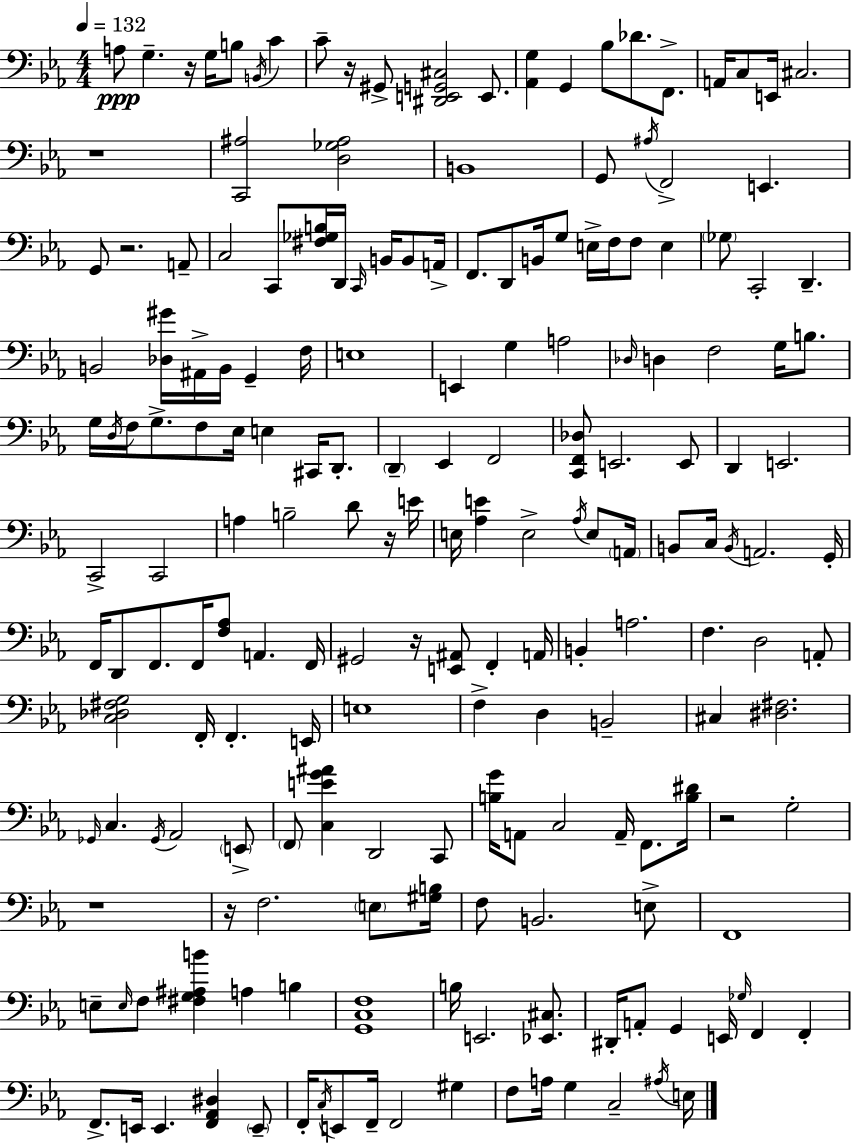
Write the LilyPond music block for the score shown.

{
  \clef bass
  \numericTimeSignature
  \time 4/4
  \key c \minor
  \tempo 4 = 132
  a8\ppp g4.-- r16 g16 b8 \acciaccatura { b,16 } c'4 | c'8-- r16 gis,8-> <dis, e, g, cis>2 e,8. | <aes, g>4 g,4 bes8 des'8. f,8.-> | a,16 c8 e,16 cis2. | \break r1 | <c, ais>2 <d ges ais>2 | b,1 | g,8 \acciaccatura { ais16 } f,2-> e,4. | \break g,8 r2. a,8-- | c2 c,8 <fis ges b>16 d,16 \grace { c,16 } b,16 b,8 a,16-> | f,8. d,8 b,16 g8 e16-> f16 f8 e4 | \parenthesize ges8 c,2-. d,4.-- | \break b,2 <des gis'>16 ais,16-> b,16 g,4-- f16 | e1 | e,4 g4 a2 | \grace { des16 } d4 f2 g16 b8. | \break g16 \acciaccatura { d16 } f16 g8.-> f8 ees16 e4 cis,16 d,8.-. | \parenthesize d,4-- ees,4 f,2 | <c, f, des>8 e,2. e,8 | d,4 e,2. | \break c,2-> c,2 | a4 b2-- d'8 r16 e'16 | e16 <aes e'>4 e2-> \acciaccatura { aes16 } e8 \parenthesize a,16 | b,8 c16 \acciaccatura { b,16 } a,2. g,16-. | \break f,16 d,8 f,8. f,16 <f aes>8 a,4. f,16 | gis,2 r16 <e, ais,>8 f,4-. a,16 | b,4-. a2. | f4. d2 a,8-. | \break <c des fis g>2 f,16-. f,4.-. e,16 | e1 | f4-> d4 b,2-- | cis4 <dis fis>2. | \break \grace { ges,16 } c4. \acciaccatura { ges,16 } aes,2 \parenthesize e,8-> | \parenthesize f,8 <c e' g' ais'>4 d,2 c,8 | <b g'>16 a,8 c2 a,16-- f,8. <b dis'>16 | r2 g2-. | \break r1 | r16 f2. \parenthesize e8 <gis b>16 | f8 b,2. e8-> | f,1 | \break e8-- \grace { e16 } f8 <fis g ais b'>4 a4 b4 | <g, c f>1 | b16 e,2. <ees, cis>8. | dis,16-. a,8-. g,4 e,16 \grace { ges16 } f,4 f,4-. | \break f,8.-> e,16 e,4. <f, aes, dis>4 \parenthesize e,8-- | f,16-. \acciaccatura { c16 } e,8 f,16-- f,2 gis4 | f8 a16 g4 c2-- \acciaccatura { ais16 } e16 | \bar "|."
}